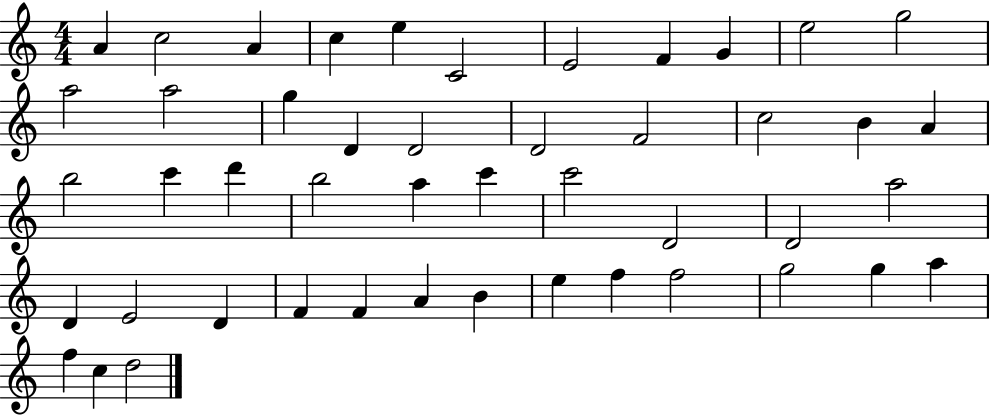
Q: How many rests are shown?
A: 0